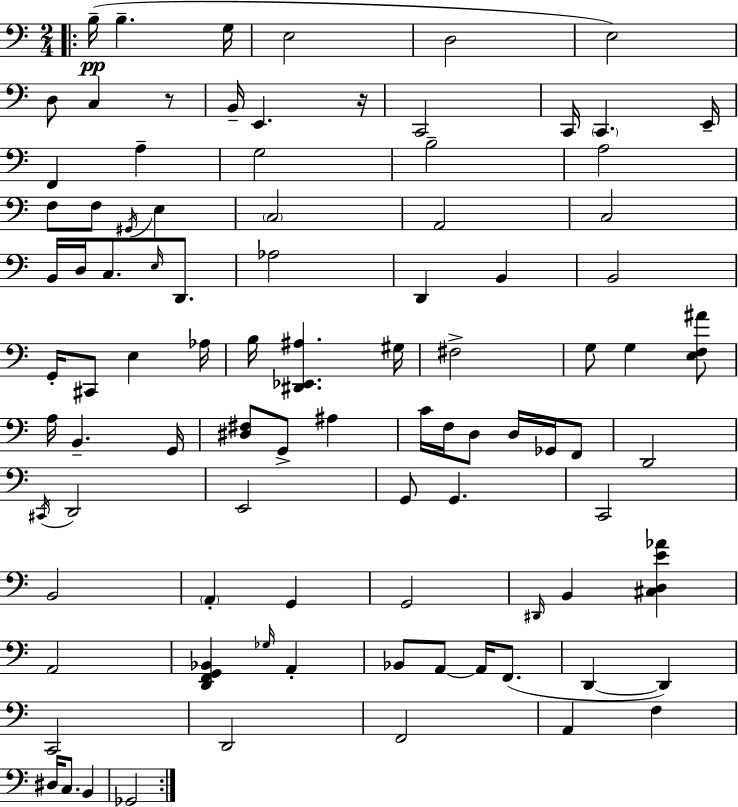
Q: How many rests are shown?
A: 2